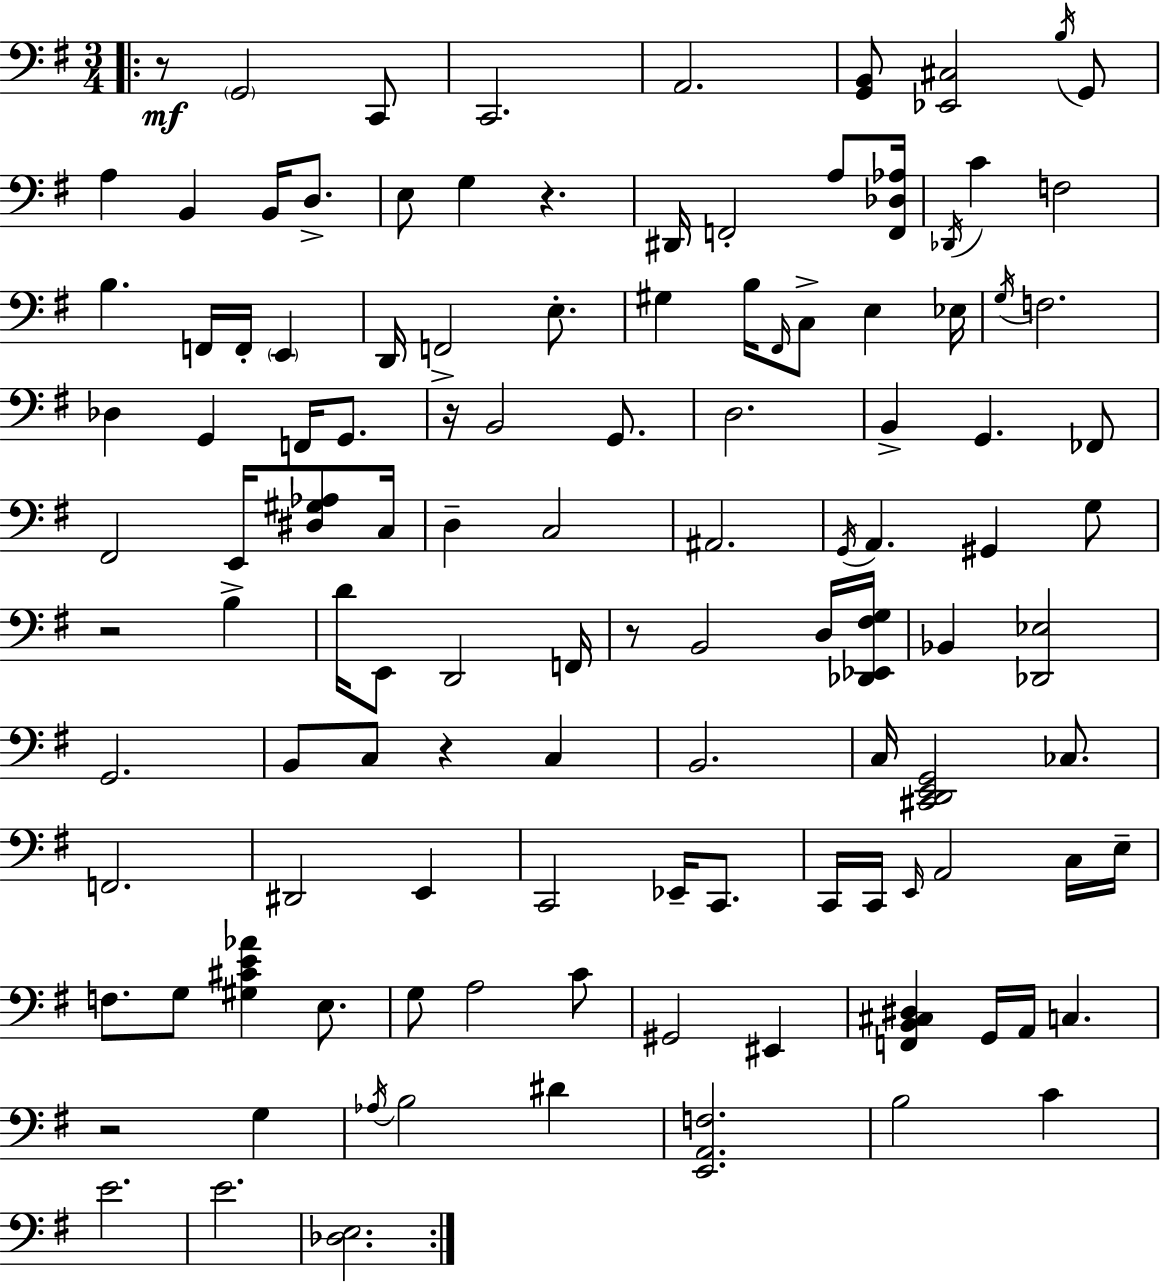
{
  \clef bass
  \numericTimeSignature
  \time 3/4
  \key g \major
  \repeat volta 2 { \bar ".|:" r8\mf \parenthesize g,2 c,8 | c,2. | a,2. | <g, b,>8 <ees, cis>2 \acciaccatura { b16 } g,8 | \break a4 b,4 b,16 d8.-> | e8 g4 r4. | dis,16 f,2-. a8 <f, des aes>16 | \acciaccatura { des,16 } c'4 f2 | \break b4. f,16 f,16-. \parenthesize e,4 | d,16 f,2-> e8.-. | gis4 b16 \grace { fis,16 } c8-> e4 ees16 | \acciaccatura { g16 } f2. | \break des4 g,4 f,16 g,8. | r16 b,2 g,8. | d2. | b,4-> g,4. fes,8 | \break fis,2 e,16 <dis gis aes>8 c16 | d4-- c2 | ais,2. | \acciaccatura { g,16 } a,4. gis,4 g8 | \break r2 b4-> | d'16 e,8 d,2 f,16 | r8 b,2 d16 <des, ees, fis g>16 | bes,4 <des, ees>2 | \break g,2. | b,8 c8 r4 c4 | b,2. | c16 <cis, d, e, g,>2 ces8. | \break f,2. | dis,2 e,4 | c,2 ees,16-- c,8. | c,16 c,16 \grace { e,16 } a,2 c16 e16-- | \break f8. g8 <gis cis' e' aes'>4 e8. | g8 a2 c'8 | gis,2 eis,4 | <f, b, cis dis>4 g,16 a,16 c4. | \break r2 g4 | \acciaccatura { aes16 } b2 dis'4 | <e, a, f>2. | b2 c'4 | \break e'2. | e'2. | <des e>2. | }
}